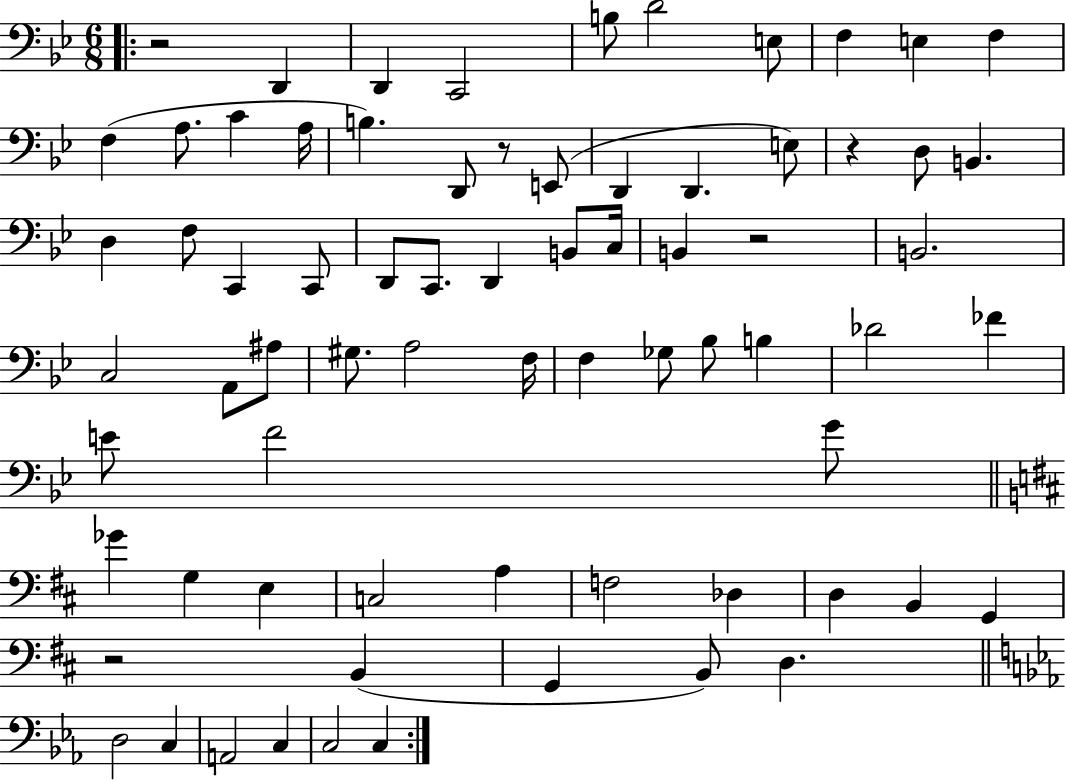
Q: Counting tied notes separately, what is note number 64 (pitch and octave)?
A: A2